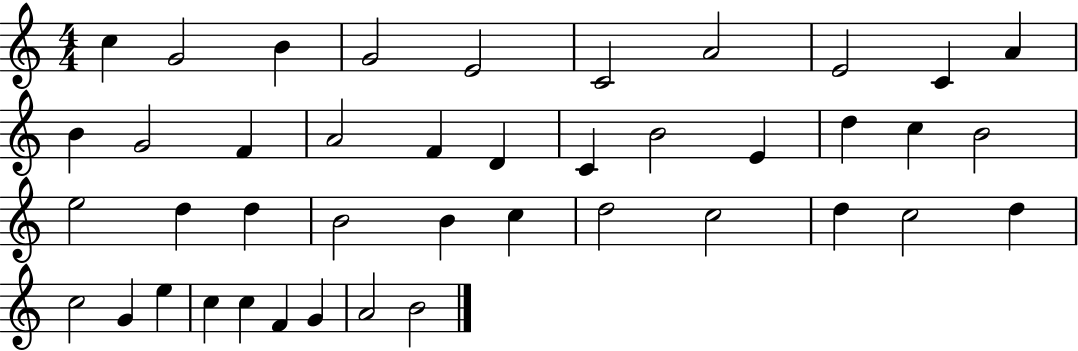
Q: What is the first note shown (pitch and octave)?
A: C5